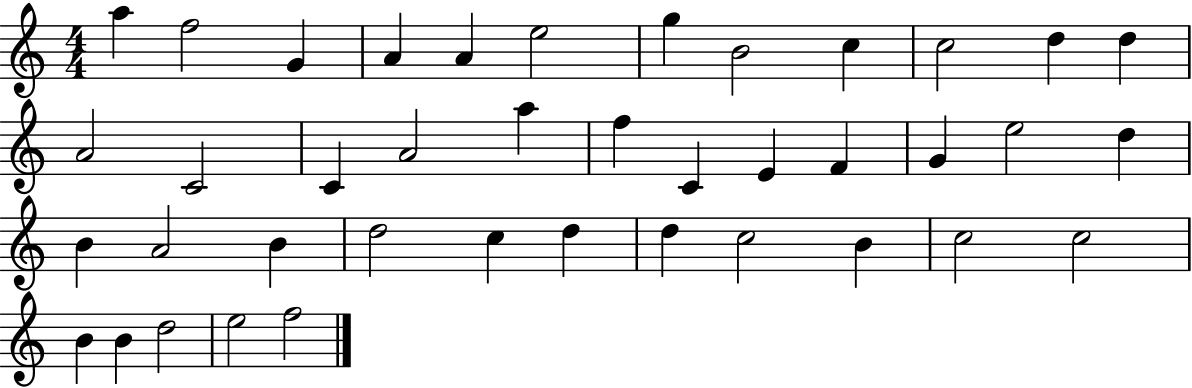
A5/q F5/h G4/q A4/q A4/q E5/h G5/q B4/h C5/q C5/h D5/q D5/q A4/h C4/h C4/q A4/h A5/q F5/q C4/q E4/q F4/q G4/q E5/h D5/q B4/q A4/h B4/q D5/h C5/q D5/q D5/q C5/h B4/q C5/h C5/h B4/q B4/q D5/h E5/h F5/h